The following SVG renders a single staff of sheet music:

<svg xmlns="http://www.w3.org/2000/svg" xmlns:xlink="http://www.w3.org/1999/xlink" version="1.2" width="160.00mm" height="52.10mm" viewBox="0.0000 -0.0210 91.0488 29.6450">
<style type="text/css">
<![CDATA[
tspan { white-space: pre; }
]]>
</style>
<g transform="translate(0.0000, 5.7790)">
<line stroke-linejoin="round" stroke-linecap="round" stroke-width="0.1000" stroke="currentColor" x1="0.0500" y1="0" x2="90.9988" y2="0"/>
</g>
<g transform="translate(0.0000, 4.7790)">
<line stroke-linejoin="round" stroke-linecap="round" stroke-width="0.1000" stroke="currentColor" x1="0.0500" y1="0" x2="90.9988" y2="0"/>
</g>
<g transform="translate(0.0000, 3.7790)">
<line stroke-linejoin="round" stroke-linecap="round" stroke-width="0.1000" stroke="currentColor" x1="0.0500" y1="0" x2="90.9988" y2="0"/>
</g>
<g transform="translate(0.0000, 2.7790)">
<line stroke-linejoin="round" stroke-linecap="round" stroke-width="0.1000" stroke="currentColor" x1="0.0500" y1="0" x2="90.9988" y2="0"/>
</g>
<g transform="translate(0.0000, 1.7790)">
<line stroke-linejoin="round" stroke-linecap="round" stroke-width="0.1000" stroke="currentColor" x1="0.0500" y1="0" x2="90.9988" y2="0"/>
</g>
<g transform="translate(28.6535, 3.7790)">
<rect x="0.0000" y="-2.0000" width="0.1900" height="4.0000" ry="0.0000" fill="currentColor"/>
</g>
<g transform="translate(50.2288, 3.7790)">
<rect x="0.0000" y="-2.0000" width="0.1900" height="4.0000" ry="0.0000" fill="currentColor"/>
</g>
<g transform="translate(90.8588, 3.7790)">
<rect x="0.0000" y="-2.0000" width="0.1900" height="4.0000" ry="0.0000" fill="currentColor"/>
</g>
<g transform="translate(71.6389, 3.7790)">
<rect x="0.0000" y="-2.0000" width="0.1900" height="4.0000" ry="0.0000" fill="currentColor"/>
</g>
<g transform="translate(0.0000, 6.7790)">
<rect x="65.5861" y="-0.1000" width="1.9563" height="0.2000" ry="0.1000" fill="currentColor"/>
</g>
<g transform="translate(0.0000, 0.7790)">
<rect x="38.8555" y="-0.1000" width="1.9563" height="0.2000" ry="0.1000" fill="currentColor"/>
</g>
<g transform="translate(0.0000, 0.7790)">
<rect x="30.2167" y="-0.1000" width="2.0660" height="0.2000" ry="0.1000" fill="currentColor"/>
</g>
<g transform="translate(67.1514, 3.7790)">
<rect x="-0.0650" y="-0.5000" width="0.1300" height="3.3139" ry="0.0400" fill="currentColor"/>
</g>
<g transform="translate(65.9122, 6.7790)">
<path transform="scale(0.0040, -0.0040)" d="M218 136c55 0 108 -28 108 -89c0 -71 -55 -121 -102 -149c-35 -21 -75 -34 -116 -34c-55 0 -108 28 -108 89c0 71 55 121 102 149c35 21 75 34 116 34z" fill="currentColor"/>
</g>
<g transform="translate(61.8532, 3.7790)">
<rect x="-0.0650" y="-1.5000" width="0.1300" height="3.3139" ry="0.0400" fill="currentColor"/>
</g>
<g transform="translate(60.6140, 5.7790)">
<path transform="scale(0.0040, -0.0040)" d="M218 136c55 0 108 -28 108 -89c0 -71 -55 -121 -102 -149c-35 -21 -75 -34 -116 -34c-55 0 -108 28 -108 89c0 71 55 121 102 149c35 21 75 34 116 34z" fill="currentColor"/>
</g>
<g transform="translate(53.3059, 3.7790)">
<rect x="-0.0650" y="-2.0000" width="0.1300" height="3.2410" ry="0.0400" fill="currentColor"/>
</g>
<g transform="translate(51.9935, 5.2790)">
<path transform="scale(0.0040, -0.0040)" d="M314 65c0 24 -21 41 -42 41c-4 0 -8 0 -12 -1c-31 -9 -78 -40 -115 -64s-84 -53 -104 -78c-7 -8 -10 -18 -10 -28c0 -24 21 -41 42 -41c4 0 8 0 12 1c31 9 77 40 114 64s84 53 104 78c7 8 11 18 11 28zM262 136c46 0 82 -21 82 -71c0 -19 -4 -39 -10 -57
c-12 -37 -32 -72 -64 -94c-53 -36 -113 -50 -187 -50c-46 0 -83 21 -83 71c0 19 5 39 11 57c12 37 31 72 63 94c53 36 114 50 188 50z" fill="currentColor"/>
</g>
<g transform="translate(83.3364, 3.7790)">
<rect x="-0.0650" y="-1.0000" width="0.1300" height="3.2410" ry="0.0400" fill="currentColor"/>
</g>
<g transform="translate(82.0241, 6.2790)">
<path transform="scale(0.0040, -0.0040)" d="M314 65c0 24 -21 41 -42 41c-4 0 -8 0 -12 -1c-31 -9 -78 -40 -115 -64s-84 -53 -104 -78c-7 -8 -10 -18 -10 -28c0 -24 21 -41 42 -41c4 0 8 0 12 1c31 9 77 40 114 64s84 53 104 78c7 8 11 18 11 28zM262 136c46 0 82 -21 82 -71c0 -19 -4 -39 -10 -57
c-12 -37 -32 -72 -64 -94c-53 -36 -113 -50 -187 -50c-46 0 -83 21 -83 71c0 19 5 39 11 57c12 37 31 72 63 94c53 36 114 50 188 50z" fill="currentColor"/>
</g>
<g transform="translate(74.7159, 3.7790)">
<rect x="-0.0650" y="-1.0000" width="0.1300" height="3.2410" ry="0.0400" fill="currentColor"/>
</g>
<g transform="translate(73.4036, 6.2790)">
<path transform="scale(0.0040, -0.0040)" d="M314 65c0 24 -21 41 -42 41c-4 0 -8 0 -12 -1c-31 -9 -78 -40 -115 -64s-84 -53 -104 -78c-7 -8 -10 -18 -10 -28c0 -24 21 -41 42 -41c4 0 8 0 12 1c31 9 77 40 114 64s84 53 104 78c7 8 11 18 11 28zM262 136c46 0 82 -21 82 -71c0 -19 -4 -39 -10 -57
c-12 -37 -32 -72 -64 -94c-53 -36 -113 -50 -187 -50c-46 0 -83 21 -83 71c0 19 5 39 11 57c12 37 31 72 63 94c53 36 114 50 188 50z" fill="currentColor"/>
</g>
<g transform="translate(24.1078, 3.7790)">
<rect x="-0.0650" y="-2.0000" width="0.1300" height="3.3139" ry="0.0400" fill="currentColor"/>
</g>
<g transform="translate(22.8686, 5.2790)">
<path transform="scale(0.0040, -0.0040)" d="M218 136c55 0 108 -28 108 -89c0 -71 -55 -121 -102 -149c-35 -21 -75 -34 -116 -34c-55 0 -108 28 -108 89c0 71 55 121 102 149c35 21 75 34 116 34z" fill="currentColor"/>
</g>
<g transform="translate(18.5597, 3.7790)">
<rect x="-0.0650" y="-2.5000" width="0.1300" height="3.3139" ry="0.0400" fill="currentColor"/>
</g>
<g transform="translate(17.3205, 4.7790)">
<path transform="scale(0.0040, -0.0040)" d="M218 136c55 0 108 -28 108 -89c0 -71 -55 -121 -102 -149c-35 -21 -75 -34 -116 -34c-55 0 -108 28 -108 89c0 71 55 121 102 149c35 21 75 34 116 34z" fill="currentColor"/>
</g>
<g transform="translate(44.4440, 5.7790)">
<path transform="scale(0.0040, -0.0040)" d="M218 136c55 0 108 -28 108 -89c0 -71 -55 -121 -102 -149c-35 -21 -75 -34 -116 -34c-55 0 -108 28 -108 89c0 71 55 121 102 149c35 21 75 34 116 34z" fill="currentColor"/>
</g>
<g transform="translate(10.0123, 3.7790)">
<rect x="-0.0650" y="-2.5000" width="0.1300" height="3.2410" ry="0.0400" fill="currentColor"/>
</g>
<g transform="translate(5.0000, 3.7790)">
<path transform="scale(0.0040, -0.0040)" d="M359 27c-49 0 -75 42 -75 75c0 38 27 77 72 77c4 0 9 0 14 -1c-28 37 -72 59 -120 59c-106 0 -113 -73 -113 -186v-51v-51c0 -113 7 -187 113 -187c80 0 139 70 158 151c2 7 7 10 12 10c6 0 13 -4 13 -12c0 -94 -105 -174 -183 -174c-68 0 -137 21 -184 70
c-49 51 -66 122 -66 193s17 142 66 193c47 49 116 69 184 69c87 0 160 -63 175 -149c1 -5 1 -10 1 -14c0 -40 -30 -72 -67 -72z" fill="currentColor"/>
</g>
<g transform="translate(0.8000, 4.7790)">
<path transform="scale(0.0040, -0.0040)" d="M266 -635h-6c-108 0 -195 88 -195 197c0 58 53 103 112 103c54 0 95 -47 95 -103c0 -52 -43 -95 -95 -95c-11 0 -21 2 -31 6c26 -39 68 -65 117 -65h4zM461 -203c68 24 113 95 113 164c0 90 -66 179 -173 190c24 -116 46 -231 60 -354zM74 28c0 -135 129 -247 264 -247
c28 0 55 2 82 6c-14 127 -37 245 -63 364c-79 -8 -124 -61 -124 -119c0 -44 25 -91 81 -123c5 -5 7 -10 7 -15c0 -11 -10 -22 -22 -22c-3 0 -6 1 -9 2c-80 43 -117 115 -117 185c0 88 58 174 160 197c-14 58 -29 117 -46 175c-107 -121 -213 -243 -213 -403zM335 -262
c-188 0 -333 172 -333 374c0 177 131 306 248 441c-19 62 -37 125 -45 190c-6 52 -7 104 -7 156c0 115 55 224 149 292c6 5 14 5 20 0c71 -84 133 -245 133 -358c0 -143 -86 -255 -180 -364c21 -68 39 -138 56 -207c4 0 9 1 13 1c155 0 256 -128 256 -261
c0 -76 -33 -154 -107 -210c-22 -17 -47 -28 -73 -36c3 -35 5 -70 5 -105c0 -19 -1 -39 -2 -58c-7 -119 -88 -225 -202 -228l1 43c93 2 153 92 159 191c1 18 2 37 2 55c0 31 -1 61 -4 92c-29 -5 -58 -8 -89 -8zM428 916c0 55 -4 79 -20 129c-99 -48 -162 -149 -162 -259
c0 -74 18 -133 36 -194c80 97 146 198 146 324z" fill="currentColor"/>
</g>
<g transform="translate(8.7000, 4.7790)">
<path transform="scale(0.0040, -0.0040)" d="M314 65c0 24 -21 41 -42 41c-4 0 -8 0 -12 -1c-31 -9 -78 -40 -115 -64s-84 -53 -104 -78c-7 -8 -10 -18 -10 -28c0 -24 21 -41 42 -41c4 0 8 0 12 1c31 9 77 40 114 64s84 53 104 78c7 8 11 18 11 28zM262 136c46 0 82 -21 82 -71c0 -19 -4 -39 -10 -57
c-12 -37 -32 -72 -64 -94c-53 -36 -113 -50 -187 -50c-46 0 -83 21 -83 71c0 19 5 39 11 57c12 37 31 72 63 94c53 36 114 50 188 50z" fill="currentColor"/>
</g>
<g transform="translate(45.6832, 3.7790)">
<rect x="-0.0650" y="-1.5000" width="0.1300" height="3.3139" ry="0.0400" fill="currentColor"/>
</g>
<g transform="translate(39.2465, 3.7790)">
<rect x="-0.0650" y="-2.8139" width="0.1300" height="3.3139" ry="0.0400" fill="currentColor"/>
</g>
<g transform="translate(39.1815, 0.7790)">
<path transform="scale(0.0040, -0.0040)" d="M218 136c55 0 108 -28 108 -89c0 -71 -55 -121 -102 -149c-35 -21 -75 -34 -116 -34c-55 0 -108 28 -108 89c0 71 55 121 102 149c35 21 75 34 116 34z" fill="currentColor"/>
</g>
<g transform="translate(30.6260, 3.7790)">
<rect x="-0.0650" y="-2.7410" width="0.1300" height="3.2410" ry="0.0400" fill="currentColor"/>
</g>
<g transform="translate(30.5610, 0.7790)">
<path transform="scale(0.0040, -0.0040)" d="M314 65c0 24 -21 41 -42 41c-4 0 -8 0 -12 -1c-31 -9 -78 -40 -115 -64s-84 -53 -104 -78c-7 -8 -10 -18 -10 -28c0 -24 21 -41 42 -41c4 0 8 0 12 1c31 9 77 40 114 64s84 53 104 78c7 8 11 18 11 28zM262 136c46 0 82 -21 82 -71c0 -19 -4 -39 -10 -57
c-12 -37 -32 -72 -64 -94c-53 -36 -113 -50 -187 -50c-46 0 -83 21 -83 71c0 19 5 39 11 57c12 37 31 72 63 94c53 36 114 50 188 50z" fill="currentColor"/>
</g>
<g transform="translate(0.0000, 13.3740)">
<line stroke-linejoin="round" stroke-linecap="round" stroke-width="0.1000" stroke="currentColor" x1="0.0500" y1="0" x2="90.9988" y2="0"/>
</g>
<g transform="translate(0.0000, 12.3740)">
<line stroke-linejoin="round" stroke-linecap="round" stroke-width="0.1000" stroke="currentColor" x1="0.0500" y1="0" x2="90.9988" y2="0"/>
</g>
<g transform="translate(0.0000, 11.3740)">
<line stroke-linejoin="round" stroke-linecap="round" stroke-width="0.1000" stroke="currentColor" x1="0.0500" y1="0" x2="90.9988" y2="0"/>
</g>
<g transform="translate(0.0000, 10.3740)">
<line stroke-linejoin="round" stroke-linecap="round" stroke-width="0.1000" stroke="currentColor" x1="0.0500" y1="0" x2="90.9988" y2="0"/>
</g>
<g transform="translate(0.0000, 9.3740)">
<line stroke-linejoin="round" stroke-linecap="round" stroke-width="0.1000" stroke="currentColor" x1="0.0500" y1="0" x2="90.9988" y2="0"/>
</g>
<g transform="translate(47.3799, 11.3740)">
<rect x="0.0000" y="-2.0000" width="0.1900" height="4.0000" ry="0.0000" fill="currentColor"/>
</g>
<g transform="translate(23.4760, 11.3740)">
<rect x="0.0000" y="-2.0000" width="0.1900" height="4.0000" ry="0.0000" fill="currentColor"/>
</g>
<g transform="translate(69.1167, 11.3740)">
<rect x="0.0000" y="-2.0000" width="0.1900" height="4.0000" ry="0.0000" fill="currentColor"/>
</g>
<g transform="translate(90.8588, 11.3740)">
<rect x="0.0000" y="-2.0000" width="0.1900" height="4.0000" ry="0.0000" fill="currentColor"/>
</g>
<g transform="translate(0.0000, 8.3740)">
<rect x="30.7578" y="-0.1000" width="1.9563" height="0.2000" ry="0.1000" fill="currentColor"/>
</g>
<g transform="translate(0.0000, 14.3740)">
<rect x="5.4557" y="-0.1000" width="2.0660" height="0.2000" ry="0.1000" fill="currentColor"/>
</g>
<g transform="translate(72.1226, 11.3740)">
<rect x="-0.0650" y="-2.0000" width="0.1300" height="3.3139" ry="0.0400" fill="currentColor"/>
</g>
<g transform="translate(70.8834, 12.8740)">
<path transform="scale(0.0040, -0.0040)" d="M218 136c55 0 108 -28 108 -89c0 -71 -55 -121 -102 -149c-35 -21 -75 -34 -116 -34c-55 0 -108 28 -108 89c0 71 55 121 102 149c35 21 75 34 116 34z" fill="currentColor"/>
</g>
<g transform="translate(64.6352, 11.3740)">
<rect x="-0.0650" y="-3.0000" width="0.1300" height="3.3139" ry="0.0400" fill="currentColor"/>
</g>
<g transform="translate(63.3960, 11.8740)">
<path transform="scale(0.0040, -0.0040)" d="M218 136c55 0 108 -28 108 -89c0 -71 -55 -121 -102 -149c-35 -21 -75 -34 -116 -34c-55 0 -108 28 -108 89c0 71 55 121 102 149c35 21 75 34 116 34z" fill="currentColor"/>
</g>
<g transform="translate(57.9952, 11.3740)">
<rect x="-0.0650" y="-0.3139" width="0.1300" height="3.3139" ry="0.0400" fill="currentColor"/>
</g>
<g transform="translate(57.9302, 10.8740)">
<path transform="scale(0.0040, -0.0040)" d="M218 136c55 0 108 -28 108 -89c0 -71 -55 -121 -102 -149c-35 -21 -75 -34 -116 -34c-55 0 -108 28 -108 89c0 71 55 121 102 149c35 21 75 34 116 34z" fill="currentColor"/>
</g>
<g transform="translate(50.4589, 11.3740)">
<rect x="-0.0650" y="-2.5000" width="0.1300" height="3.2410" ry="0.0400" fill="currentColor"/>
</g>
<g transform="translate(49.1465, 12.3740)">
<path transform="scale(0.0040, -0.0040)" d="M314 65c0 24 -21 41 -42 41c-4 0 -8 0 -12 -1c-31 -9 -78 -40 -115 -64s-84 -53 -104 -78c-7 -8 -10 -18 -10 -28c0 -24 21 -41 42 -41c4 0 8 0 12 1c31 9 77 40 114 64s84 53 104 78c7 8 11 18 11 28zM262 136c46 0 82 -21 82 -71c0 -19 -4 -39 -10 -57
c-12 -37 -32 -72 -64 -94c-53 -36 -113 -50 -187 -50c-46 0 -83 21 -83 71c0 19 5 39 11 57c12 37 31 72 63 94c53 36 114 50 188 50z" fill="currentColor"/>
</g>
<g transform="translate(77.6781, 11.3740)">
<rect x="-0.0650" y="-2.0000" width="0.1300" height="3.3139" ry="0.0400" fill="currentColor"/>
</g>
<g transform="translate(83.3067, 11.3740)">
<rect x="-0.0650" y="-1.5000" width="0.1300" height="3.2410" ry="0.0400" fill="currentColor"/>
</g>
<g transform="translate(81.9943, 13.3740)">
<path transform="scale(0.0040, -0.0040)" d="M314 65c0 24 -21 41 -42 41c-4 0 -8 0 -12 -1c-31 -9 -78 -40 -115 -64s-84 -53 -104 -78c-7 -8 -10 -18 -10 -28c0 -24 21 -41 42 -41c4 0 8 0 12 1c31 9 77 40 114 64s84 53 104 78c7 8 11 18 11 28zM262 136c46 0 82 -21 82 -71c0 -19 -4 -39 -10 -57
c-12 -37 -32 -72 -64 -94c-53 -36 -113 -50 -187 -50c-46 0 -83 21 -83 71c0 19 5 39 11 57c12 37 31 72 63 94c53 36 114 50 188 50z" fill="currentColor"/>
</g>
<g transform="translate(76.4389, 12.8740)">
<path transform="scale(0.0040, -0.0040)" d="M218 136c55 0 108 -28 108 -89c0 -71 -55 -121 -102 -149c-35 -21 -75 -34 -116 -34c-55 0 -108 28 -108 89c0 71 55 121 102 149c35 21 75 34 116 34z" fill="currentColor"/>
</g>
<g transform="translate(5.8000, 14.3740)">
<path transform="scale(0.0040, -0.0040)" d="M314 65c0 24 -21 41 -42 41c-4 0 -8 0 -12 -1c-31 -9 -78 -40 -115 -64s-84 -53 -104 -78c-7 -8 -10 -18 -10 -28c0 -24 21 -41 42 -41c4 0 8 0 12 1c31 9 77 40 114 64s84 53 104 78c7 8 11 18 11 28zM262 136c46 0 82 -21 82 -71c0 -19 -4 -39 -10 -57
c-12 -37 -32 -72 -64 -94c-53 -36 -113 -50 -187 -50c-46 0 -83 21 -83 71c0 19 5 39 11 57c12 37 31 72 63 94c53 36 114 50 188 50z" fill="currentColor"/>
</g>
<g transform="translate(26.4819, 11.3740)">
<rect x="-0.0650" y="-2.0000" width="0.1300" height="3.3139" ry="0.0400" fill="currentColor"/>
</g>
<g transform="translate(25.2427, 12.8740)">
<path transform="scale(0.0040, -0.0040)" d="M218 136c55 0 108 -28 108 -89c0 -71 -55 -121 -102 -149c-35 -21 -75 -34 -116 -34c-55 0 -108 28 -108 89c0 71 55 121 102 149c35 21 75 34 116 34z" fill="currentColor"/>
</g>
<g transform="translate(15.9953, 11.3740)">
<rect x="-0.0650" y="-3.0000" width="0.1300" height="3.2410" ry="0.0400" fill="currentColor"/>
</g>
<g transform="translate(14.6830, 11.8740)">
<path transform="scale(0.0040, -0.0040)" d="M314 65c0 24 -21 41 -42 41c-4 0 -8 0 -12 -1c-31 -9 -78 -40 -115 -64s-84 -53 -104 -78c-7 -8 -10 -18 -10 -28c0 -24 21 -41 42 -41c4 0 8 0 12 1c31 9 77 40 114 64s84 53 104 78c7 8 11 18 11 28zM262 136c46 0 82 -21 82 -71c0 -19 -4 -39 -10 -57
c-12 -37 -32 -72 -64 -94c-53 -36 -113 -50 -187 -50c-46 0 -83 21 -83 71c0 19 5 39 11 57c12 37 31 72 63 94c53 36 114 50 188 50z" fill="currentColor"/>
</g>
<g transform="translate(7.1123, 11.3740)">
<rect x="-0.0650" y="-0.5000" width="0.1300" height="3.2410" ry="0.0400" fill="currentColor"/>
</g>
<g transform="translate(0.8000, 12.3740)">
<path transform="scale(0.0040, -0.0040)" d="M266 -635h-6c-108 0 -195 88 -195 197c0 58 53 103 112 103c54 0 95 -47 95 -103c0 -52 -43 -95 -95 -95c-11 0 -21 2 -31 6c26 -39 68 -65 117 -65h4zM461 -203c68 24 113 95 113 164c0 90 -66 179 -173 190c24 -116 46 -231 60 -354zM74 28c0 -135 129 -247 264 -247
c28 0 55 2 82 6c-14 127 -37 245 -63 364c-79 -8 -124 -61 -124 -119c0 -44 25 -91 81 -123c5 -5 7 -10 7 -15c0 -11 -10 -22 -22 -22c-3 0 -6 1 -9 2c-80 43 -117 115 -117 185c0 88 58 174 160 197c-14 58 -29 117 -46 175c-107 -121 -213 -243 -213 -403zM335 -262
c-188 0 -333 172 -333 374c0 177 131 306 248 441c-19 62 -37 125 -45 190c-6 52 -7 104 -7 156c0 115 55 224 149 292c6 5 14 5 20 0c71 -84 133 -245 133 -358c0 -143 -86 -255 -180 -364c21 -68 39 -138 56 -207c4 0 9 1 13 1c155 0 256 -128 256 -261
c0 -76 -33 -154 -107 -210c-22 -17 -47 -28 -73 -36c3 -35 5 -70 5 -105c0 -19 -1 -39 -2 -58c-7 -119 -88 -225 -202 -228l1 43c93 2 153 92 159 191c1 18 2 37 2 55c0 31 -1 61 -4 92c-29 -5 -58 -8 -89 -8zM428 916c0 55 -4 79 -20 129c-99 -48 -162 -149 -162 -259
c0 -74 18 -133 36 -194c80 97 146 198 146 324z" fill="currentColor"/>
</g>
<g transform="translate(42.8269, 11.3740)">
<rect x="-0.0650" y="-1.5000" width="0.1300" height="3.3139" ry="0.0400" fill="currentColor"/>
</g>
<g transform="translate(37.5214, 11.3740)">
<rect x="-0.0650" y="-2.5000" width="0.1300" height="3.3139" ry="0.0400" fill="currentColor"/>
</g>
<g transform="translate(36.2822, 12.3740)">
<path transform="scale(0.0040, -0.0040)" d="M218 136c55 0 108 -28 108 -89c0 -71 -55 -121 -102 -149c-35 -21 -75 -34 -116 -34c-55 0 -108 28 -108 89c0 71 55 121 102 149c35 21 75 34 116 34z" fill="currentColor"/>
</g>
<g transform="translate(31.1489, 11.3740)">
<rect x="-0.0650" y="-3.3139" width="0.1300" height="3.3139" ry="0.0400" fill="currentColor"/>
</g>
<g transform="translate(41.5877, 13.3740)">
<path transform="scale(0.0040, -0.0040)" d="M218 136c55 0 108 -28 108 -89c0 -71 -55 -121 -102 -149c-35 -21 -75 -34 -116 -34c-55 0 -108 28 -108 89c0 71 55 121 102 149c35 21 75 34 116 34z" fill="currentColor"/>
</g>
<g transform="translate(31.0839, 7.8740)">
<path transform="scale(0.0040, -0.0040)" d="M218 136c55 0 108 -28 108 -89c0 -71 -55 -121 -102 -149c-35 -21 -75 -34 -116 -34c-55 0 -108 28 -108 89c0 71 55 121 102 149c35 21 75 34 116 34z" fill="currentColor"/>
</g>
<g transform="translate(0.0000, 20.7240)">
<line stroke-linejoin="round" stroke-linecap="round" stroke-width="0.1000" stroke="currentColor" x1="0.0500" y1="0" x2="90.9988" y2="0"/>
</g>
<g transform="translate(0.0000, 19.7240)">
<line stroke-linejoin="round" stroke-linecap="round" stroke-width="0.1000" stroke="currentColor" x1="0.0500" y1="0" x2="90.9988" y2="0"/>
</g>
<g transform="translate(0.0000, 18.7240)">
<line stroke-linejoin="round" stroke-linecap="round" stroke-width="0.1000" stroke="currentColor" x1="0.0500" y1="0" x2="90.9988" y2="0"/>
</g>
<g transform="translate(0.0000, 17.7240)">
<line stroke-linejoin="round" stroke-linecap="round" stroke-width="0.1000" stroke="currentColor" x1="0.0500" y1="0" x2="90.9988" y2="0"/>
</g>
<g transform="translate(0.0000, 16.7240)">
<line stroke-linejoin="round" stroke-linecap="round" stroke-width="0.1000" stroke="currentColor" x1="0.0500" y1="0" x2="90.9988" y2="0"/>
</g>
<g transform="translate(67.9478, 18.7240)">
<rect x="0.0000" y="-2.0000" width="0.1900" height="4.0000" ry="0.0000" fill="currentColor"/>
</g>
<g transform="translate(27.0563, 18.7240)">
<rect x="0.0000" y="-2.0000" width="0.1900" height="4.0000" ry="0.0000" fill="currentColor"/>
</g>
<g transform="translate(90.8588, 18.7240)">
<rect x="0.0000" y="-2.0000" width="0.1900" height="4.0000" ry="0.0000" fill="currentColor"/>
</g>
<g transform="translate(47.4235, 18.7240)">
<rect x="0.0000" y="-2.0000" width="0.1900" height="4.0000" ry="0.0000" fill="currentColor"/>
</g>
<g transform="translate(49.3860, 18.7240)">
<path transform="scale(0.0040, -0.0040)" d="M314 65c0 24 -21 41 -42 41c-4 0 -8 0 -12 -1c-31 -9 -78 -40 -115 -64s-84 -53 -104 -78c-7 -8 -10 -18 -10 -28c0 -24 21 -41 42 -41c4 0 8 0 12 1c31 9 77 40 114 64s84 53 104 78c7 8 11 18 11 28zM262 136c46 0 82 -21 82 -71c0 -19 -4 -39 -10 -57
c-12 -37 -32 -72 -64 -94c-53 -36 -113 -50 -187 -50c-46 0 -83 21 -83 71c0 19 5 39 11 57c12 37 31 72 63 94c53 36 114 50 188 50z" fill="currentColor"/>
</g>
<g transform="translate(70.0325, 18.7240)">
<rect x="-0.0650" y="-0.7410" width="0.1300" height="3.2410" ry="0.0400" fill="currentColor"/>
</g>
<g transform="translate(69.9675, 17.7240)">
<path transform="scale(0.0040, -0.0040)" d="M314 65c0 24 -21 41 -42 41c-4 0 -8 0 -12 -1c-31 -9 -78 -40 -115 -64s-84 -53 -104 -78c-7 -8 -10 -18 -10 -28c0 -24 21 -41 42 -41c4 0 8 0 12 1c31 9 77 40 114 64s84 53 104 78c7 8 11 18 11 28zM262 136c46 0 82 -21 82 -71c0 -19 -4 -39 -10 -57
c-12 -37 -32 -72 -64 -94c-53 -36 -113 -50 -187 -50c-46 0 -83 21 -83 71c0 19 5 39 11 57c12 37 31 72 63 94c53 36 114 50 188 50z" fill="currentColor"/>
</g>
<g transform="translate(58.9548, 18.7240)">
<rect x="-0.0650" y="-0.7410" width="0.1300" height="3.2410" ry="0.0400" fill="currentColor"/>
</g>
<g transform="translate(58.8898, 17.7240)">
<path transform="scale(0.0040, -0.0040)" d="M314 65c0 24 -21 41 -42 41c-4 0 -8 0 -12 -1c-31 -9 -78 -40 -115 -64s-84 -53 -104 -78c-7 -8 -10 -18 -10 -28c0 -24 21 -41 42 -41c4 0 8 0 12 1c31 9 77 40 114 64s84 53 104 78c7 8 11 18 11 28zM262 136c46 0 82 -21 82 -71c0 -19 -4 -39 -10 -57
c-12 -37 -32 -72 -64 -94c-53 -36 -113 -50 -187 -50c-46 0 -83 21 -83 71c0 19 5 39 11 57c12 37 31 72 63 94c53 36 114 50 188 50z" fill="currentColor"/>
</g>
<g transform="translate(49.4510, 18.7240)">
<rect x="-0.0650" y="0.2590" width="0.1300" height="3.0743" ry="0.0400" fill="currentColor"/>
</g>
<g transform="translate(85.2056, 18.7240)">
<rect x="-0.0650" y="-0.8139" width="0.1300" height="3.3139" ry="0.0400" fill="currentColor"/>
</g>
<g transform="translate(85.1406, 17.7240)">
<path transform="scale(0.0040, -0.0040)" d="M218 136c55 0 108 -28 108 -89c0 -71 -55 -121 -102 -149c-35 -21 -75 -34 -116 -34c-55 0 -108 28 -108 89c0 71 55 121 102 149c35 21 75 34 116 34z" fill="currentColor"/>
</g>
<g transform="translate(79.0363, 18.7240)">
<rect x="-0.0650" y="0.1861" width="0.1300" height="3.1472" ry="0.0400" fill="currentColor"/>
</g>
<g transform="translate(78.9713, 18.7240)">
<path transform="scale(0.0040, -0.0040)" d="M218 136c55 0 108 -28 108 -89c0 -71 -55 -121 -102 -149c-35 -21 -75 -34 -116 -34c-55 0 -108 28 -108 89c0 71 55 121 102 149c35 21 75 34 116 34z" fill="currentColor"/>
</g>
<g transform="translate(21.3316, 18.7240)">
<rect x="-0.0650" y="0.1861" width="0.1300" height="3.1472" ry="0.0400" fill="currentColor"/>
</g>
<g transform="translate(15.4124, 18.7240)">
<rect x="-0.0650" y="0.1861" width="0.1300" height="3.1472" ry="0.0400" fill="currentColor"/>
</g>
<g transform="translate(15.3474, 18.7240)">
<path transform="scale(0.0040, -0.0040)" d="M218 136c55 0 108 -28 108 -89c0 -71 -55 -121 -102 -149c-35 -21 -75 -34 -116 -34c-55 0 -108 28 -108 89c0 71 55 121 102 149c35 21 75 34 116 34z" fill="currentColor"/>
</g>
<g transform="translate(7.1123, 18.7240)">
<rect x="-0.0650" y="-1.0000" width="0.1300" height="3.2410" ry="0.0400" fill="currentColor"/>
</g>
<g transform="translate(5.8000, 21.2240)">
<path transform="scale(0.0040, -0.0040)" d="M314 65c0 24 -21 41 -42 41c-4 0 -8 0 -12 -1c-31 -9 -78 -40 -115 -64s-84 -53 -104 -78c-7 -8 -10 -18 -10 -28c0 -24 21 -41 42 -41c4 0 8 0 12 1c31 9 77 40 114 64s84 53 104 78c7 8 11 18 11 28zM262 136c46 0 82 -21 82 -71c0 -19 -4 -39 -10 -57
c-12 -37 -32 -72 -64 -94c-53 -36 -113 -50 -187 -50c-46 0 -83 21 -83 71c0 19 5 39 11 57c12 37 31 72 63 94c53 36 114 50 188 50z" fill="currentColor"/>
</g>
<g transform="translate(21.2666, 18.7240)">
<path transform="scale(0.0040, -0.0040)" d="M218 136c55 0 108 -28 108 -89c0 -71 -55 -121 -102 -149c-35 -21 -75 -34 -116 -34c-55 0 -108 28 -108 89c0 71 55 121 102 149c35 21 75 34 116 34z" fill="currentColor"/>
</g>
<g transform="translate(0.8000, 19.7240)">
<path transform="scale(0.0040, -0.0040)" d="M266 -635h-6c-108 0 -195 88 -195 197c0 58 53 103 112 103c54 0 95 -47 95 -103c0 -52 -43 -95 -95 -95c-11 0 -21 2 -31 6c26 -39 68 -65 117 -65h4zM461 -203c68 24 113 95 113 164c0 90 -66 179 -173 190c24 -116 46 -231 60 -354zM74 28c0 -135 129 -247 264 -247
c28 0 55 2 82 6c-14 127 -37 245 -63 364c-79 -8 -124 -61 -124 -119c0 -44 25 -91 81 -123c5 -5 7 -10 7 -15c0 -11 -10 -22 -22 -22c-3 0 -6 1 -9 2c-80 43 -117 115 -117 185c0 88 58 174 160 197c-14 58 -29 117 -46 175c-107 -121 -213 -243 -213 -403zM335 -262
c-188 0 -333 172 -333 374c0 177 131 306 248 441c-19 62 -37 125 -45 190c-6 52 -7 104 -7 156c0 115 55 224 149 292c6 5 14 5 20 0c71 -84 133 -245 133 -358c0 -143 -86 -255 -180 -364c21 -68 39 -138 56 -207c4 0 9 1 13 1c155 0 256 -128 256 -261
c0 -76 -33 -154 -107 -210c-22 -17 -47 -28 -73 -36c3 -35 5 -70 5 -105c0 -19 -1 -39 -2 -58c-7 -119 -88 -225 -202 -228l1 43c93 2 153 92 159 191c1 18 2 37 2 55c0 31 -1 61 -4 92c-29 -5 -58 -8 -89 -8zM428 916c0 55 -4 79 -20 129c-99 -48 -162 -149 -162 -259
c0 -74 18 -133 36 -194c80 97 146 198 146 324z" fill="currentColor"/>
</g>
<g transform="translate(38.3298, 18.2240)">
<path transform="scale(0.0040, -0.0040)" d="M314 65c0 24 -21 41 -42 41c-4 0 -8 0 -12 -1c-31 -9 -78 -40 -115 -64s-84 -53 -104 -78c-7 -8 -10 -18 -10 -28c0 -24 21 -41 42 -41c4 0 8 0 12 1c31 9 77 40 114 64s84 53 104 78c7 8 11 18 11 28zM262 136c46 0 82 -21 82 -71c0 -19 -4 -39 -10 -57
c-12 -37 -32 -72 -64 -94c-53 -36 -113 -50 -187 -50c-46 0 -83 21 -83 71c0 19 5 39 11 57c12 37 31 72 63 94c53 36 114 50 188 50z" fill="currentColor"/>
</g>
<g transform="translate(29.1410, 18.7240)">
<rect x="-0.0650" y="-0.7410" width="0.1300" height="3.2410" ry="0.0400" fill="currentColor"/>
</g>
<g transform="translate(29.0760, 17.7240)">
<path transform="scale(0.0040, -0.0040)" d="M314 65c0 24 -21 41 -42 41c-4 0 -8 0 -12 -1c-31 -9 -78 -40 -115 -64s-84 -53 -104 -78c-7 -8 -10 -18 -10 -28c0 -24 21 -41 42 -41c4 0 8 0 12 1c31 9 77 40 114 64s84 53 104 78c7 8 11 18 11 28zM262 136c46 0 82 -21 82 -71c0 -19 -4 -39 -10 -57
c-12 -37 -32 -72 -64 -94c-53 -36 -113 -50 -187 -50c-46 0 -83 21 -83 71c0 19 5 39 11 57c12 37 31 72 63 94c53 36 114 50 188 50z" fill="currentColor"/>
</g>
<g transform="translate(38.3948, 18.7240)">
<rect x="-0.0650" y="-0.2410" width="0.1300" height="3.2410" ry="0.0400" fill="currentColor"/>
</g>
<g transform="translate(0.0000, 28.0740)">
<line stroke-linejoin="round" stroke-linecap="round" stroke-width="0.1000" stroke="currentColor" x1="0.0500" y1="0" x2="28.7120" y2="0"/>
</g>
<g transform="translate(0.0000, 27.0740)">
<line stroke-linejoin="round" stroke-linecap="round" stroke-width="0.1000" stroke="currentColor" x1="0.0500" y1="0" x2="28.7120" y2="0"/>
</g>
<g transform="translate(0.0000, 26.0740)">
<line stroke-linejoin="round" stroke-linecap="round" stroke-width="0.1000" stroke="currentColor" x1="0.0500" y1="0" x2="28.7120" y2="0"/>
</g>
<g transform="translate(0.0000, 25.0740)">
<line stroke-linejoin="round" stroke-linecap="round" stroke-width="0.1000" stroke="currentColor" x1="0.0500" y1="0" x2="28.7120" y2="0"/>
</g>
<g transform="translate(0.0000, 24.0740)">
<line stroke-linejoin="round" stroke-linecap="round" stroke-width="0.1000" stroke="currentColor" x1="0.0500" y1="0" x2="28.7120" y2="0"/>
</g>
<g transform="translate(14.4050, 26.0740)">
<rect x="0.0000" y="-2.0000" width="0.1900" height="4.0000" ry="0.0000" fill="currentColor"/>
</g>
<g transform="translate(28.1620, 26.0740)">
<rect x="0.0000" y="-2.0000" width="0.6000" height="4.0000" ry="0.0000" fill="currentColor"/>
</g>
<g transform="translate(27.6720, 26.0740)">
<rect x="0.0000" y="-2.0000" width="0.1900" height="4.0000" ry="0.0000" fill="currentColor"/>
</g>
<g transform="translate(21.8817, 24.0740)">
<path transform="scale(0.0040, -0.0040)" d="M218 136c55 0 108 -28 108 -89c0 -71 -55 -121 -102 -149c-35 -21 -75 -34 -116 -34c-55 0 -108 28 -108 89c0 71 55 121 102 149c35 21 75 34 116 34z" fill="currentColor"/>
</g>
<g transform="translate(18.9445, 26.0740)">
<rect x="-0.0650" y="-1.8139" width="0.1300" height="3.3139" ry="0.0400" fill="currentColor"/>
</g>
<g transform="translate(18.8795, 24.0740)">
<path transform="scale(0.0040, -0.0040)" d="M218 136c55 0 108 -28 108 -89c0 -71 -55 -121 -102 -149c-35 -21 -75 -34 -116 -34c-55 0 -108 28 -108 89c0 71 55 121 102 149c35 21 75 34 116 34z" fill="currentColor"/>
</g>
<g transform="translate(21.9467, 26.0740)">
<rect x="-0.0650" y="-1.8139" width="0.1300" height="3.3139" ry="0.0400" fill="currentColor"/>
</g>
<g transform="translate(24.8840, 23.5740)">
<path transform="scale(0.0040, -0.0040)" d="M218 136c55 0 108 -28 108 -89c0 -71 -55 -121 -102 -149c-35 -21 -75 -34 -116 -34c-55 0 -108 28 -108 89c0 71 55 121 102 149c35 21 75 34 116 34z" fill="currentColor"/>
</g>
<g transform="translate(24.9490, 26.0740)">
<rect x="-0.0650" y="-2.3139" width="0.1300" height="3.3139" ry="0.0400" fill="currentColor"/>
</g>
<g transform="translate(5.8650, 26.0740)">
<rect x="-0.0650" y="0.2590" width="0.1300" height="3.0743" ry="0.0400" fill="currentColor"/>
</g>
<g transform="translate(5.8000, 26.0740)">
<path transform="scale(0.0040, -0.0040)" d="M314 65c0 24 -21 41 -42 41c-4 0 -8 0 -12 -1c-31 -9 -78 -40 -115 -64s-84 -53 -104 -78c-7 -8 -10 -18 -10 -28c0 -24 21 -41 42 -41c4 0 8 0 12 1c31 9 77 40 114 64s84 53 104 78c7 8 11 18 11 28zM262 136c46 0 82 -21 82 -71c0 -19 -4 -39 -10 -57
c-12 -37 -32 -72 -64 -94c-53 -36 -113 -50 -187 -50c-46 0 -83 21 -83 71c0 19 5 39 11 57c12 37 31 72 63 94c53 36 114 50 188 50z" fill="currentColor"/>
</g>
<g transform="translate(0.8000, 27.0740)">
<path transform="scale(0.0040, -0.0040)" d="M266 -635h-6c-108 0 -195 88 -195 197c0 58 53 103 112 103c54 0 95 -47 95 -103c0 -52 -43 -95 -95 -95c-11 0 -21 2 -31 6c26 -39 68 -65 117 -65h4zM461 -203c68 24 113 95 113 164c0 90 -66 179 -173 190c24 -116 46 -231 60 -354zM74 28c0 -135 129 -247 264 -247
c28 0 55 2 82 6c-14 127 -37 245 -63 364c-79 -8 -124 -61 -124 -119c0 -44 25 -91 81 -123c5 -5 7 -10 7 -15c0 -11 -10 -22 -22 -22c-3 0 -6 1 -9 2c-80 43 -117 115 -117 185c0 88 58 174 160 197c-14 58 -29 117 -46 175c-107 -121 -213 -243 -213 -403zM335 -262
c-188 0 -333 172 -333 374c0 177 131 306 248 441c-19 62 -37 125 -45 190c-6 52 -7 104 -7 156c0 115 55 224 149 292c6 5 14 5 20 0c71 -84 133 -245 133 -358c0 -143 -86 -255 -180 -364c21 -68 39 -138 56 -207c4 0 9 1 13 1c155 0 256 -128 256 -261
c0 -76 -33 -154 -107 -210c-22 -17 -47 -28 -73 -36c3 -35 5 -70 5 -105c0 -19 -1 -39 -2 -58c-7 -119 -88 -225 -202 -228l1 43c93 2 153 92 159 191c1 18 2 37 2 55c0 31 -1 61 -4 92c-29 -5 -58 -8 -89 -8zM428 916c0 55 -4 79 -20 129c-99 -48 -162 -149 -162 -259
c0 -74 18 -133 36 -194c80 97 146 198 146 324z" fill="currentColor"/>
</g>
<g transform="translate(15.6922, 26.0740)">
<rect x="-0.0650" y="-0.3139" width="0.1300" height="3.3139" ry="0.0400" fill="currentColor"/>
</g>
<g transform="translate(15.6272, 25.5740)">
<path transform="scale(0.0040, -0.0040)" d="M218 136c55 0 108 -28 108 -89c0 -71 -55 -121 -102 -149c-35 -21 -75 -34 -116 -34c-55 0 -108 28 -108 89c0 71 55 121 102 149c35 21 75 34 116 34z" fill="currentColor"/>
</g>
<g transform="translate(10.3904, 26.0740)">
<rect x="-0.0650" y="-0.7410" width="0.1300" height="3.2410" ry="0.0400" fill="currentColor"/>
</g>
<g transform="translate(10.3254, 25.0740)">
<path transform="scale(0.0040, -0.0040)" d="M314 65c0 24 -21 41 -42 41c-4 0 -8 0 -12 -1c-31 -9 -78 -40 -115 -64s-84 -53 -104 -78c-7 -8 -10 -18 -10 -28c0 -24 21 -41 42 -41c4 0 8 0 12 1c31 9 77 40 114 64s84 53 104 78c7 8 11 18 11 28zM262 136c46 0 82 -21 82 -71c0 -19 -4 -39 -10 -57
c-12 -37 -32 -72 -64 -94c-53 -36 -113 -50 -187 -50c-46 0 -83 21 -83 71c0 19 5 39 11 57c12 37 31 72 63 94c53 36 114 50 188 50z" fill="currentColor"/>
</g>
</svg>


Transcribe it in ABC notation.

X:1
T:
M:C
L:1/8
K:C
G4 G2 F2 | a4 a2 E2 | F4 E2 C2 | D4 D4 |
C4 A4 | F2 b2 G2 E2 | G4 c2 A2 | F2 F2 E4 |
D4 B2 B2 | d4 c4 | B4 d4 | d4 B2 d2 |
B4 d4 | c2 f2 f2 g2 |]